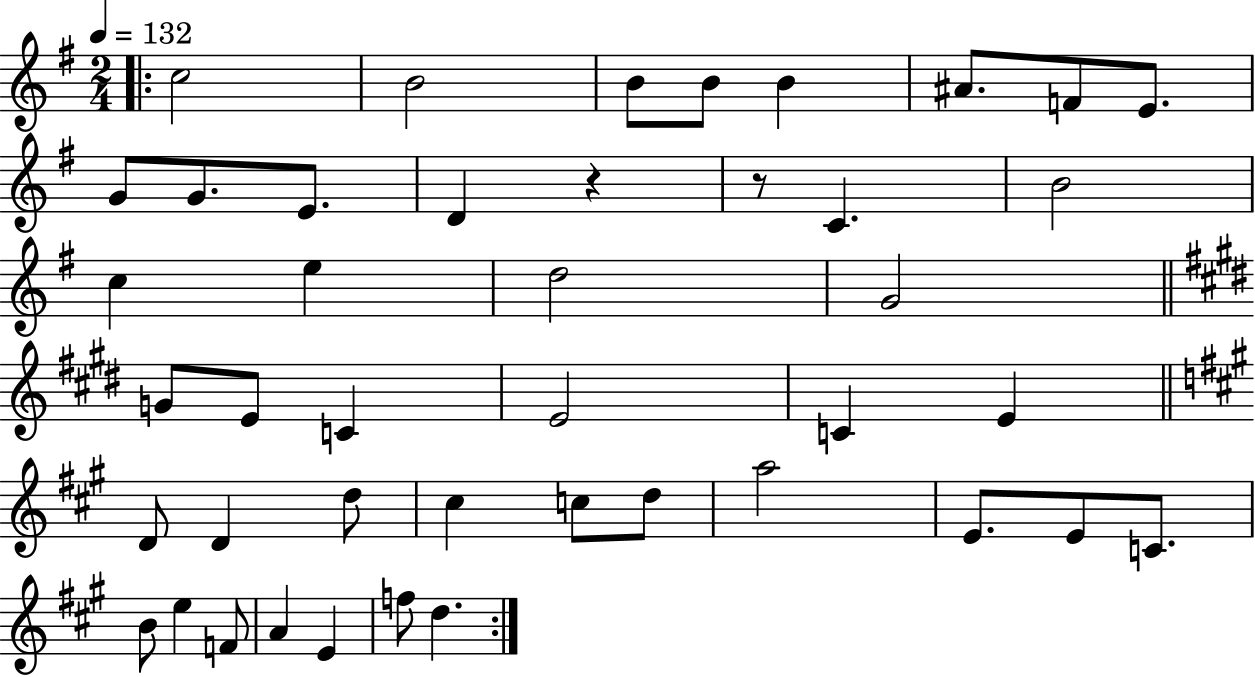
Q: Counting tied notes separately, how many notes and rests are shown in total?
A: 43